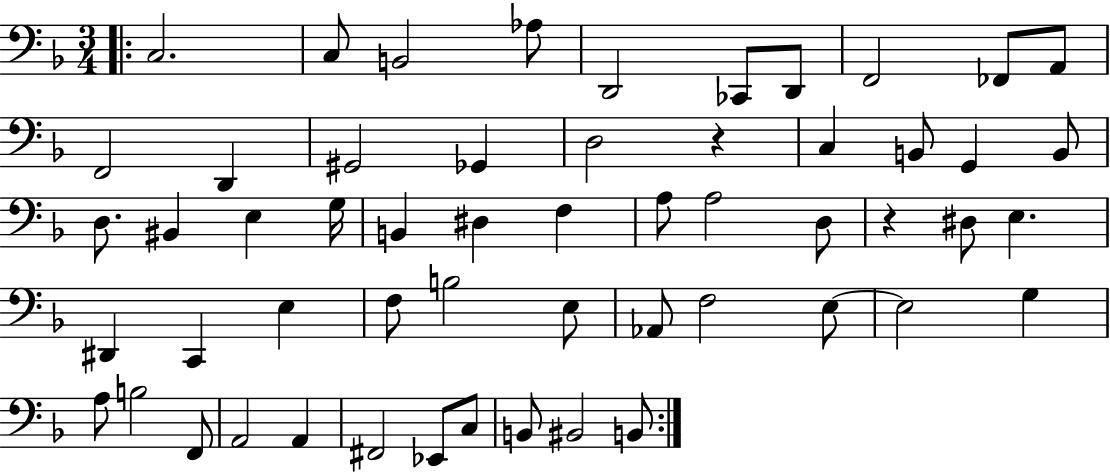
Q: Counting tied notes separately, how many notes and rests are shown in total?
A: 55